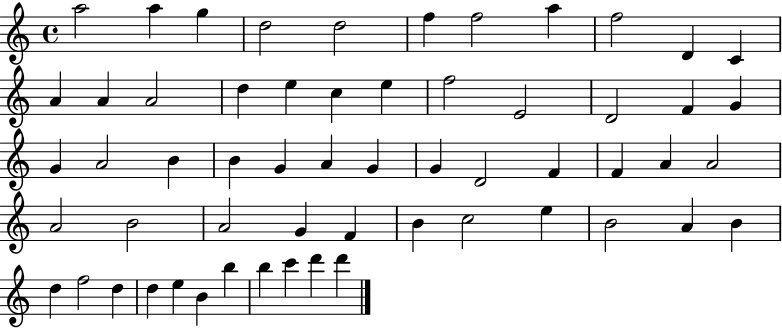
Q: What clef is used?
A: treble